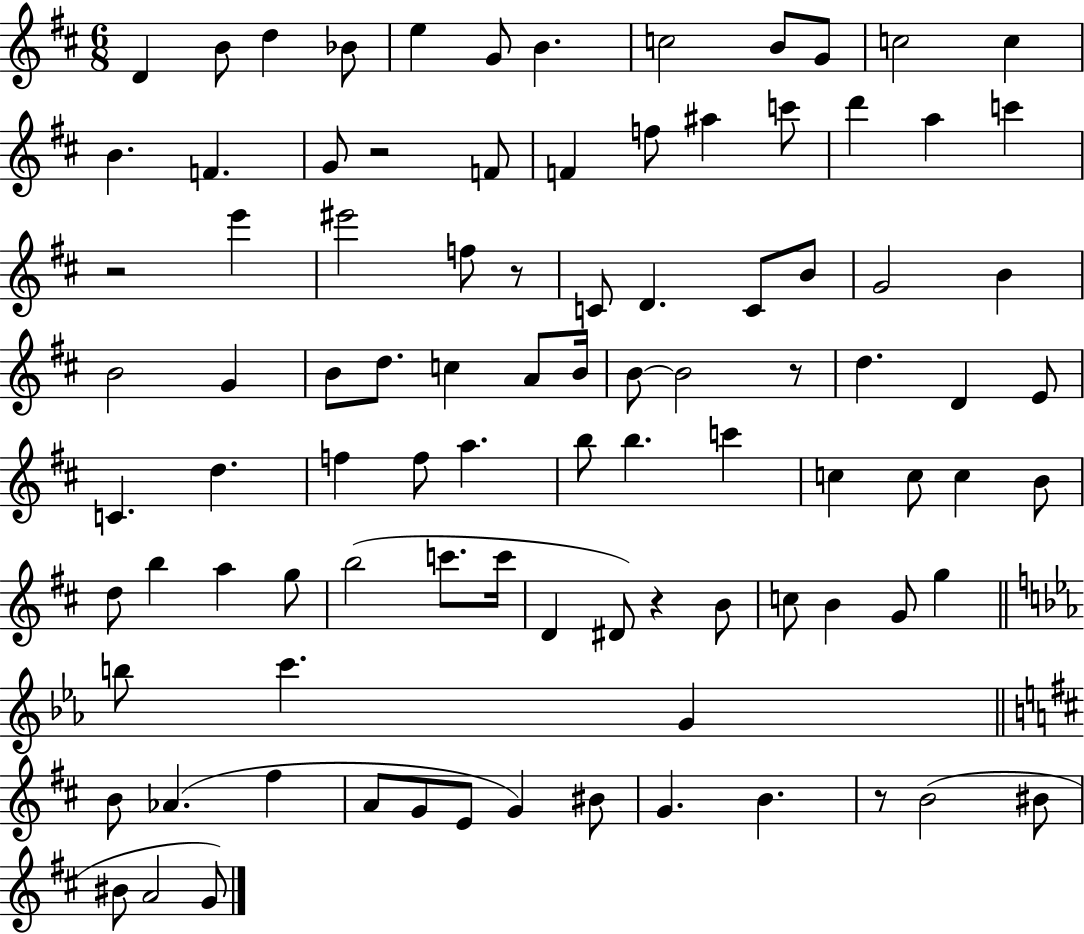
{
  \clef treble
  \numericTimeSignature
  \time 6/8
  \key d \major
  d'4 b'8 d''4 bes'8 | e''4 g'8 b'4. | c''2 b'8 g'8 | c''2 c''4 | \break b'4. f'4. | g'8 r2 f'8 | f'4 f''8 ais''4 c'''8 | d'''4 a''4 c'''4 | \break r2 e'''4 | eis'''2 f''8 r8 | c'8 d'4. c'8 b'8 | g'2 b'4 | \break b'2 g'4 | b'8 d''8. c''4 a'8 b'16 | b'8~ b'2 r8 | d''4. d'4 e'8 | \break c'4. d''4. | f''4 f''8 a''4. | b''8 b''4. c'''4 | c''4 c''8 c''4 b'8 | \break d''8 b''4 a''4 g''8 | b''2( c'''8. c'''16 | d'4 dis'8) r4 b'8 | c''8 b'4 g'8 g''4 | \break \bar "||" \break \key c \minor b''8 c'''4. g'4 | \bar "||" \break \key b \minor b'8 aes'4.( fis''4 | a'8 g'8 e'8 g'4) bis'8 | g'4. b'4. | r8 b'2( bis'8 | \break bis'8 a'2 g'8) | \bar "|."
}